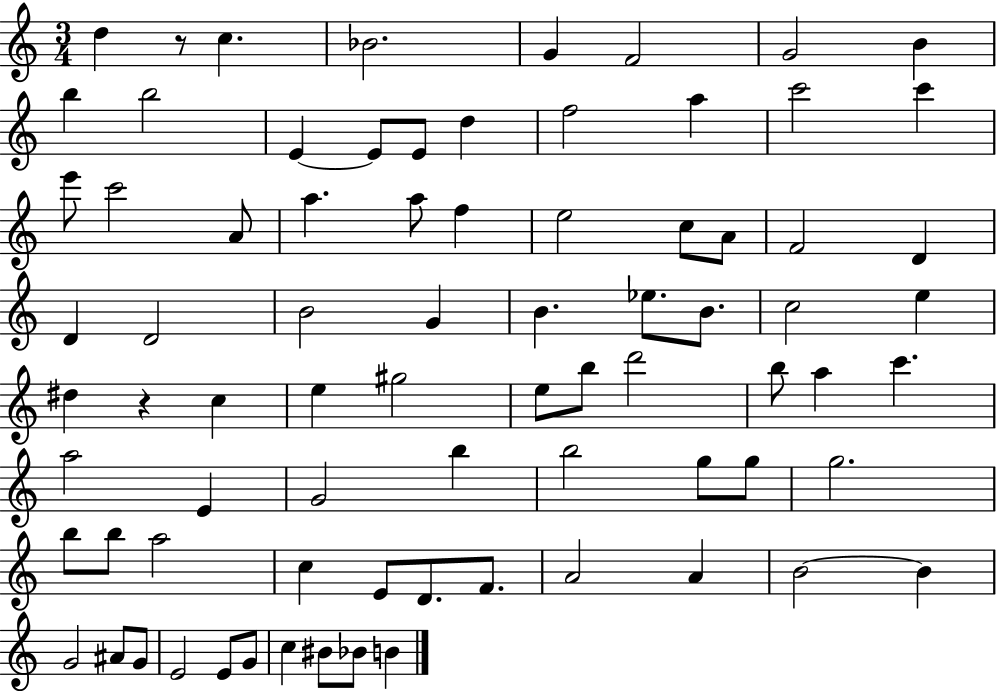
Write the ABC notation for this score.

X:1
T:
M:3/4
L:1/8
K:C
d2 z c3 | _B6 | G2 F4 | G4 B2 |
b2 b4 | E2- E E d2 | f4 a2 | c'4 c'2 |
e' c'4 A | a3 a f2 | e4 c A | F4 D2 |
D2 D4 | B4 G2 | B3 _e3/2 B3/2 | c4 e2 |
^d2 z2 c2 | e2 ^g4 | e b d'4 | b a2 c'3 |
a4 E2 | G4 b2 | b4 g g | g6 |
b b a4 | c2 E D3/2 F3/2 | A4 A2 | B4- B2 |
G4 ^A G | E4 E G | c2 ^B _B =B2 |]